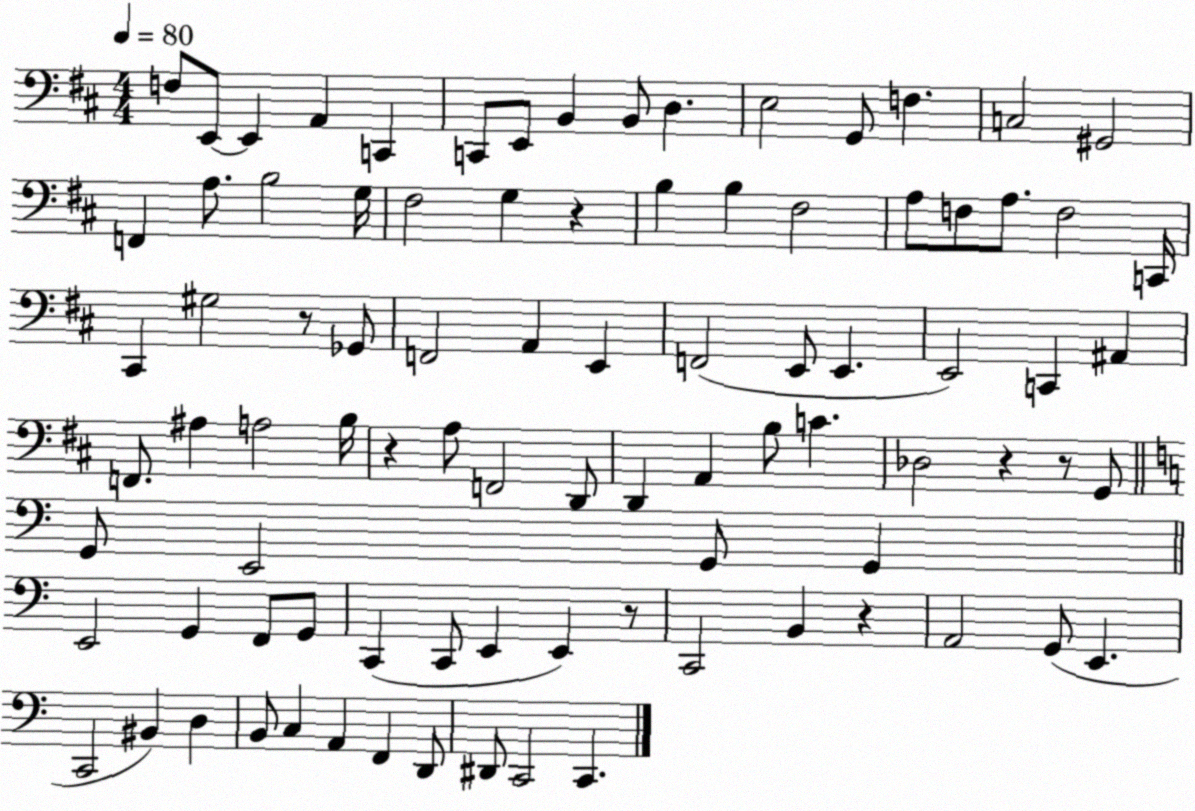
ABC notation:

X:1
T:
M:4/4
L:1/8
Q:1/4=80
K:D clef=bass
=F, E,,- E,,2 A,,2 =C,,2 | =C,, E,, B,,2 B,, D,3 | E,4 G,, =F,3 | =C,4 ^G,,4 |
=F,,2 A,3/2 B,4 G,/2 | F,4 G,2 z2 | B,2 B,2 F,4 | A, =F, A,3/2 =F,4 =C,,/2 |
C,,2 ^G,4 z _G,, | =F,,4 A,,2 E,,2 | (=F,,4 E,, E,,3 | E,,4) =C,,2 ^A,,2 |
=F,,3/2 ^A,2 =A,4 B,/2 | z2 A, =F,,4 D,, | D,,2 A,,2 B, =C3 | _D,4 z2 z G,, ||
K:Am clef=bass
G,, E,,4 G,, G,,2 ||
K:C clef=bass
E,,4 G,,2 F,, G,, | (C,,2 C,, E,,2 E,,2) z | C,,4 B,,2 z2 | A,,4 (G,, E,,3 |
C,,4 ^B,,2) D,2 | B,, C,2 A,,2 F,,2 D,, | ^D,, C,,4 C,,3 |]